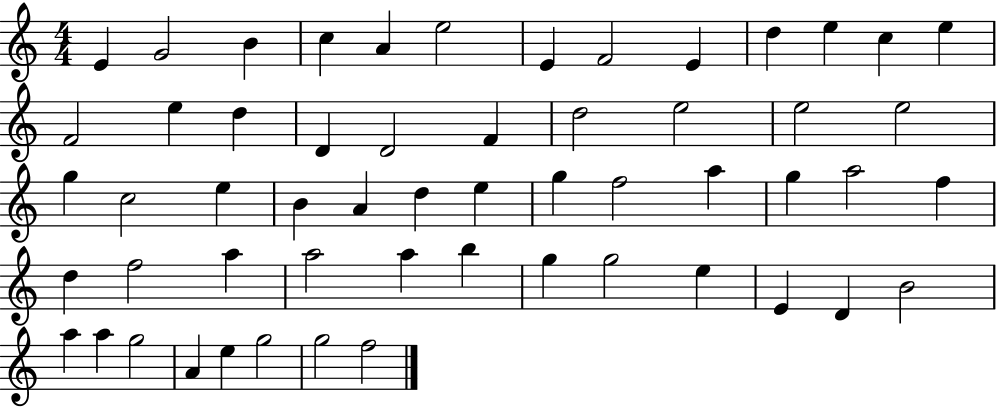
{
  \clef treble
  \numericTimeSignature
  \time 4/4
  \key c \major
  e'4 g'2 b'4 | c''4 a'4 e''2 | e'4 f'2 e'4 | d''4 e''4 c''4 e''4 | \break f'2 e''4 d''4 | d'4 d'2 f'4 | d''2 e''2 | e''2 e''2 | \break g''4 c''2 e''4 | b'4 a'4 d''4 e''4 | g''4 f''2 a''4 | g''4 a''2 f''4 | \break d''4 f''2 a''4 | a''2 a''4 b''4 | g''4 g''2 e''4 | e'4 d'4 b'2 | \break a''4 a''4 g''2 | a'4 e''4 g''2 | g''2 f''2 | \bar "|."
}